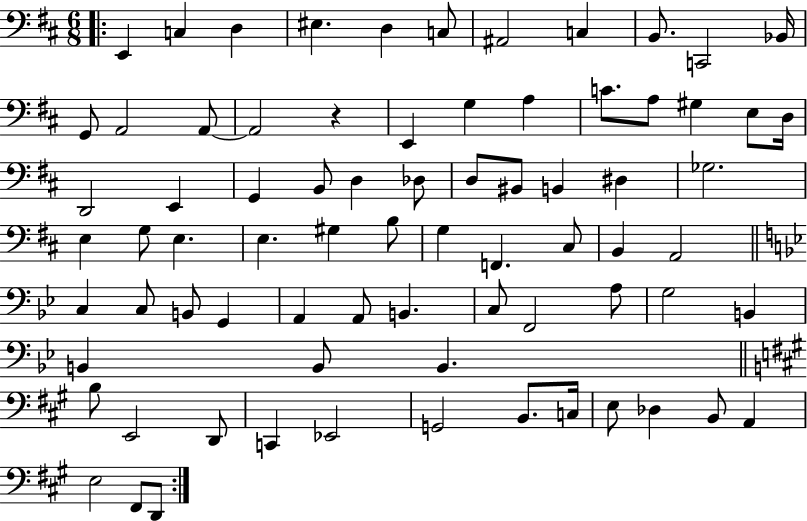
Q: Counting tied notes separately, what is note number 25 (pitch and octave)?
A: E2